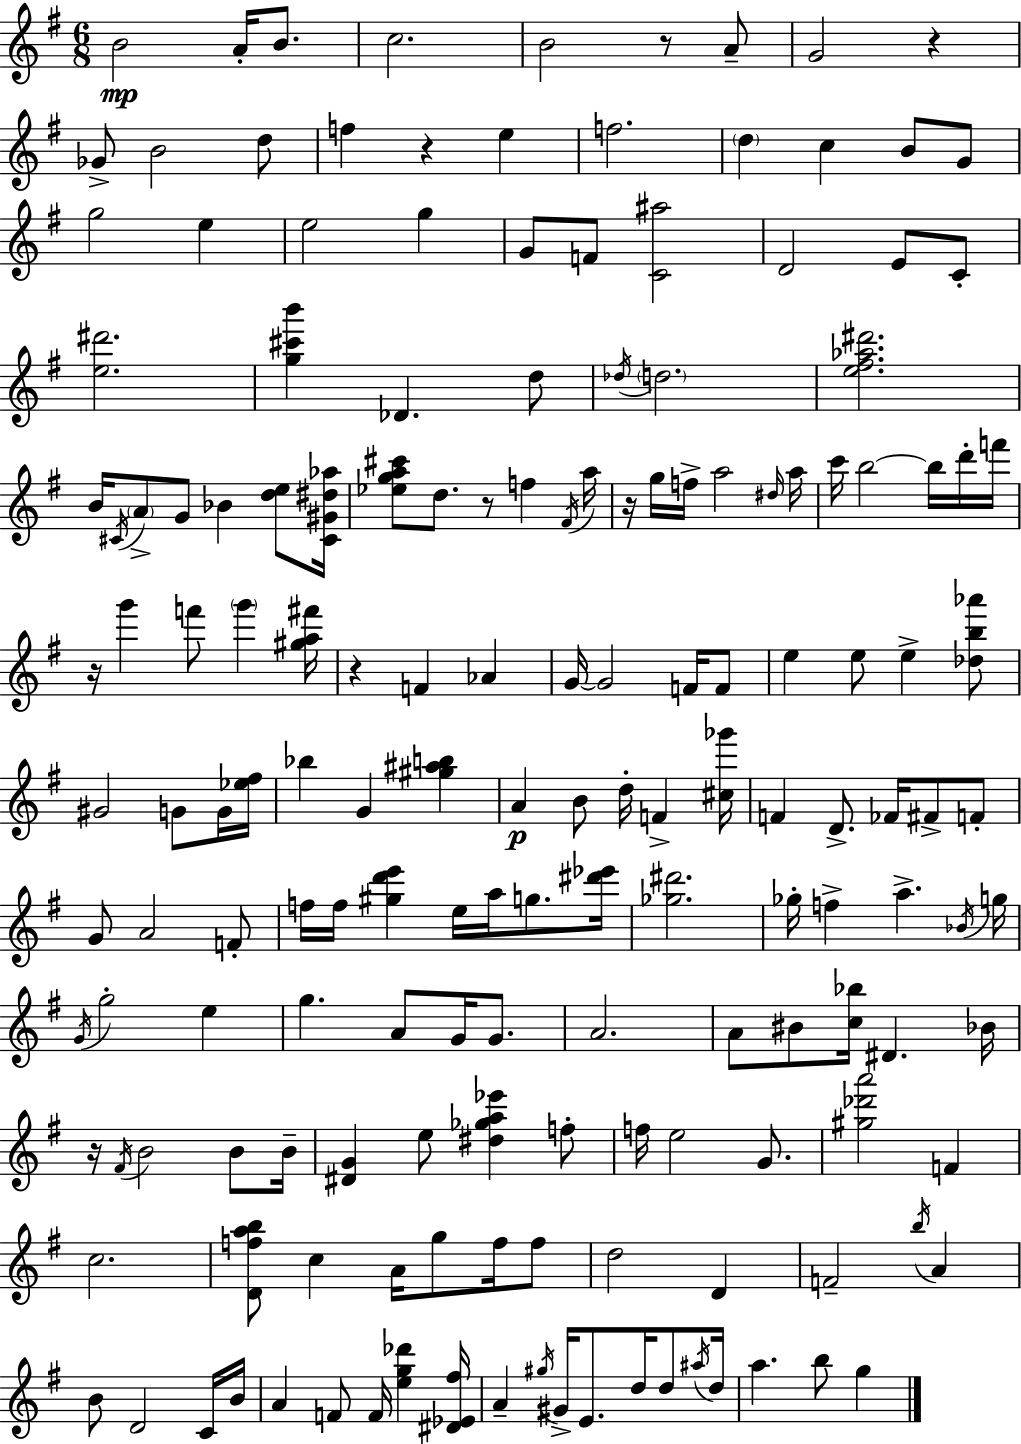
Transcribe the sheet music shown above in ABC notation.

X:1
T:
M:6/8
L:1/8
K:Em
!mp!B4 .A/2 B3/2 | c6 | B4 z !tenuto!A | G4 z2 |
!accent!_G B4 d | =f2 z2 e2 | =f6 | d2 c2 B G |
g4 e2 | e4 g2 | G =F [C^a]4 | D4 E .C |
[e^d']6 | [g^c'b']2 _D3 =d | {/_d/2} =d6 | [ef_a^d']6 |
B/2 {/^C/2} !accent!A G _B2 [de] [^C^G^d_a]/2 | [_ega^c'] d3/2 z =f2 {/^F/2} a/2 | z/2 g/2 !accent!=f/2 a4 {^d/2} a/2 | c'/2 b4- b/2 .d'/2 =f'/2 |
z/2 g'2 =f' g'2 [^ga^f']/2 | z2 =F2 _A2 | G/2- G4 =F/2 =F | e2 e !accent!e2 [_db_a'] |
^G4 =G =G/2 [_ef]/2 | _b2 G2 [^g^a=b]2 | !p!A2 B .d/2 !accent!=F2 [^c_g']/2 | =F2 !accent!D3/2 _F/2 !accent!^F .=F |
G A4 .=F | =f/2 =f/2 [^gd'e']2 e/2 a/2 =g3/2 [^d'_e']/2 | [_g^d']6 | ._g/2 !accent!=f2 !accent!a3 {/_B/2} =g/2 |
{/G/2} .g4 e2 | g3 A G/2 G3/2 | A6 | A ^B [c_b]/2 ^D3 _B/2 |
z/2 {/F/2} B4 B !tenuto!B/2 | [^DG]2 e [^d_ga_e']2 .=f | =f/2 e4 G3/2 | [^g_d'a']4 =F2 |
c6 | [D=fab] c2 A/2 g =f/2 =f | d4 D2 | !tenuto!=F4 {/b/2} A2 |
B D4 C/2 B/2 | A2 =F =F/2 [eg_d']2 [^D_E^f]/2 | !tenuto!A2 {/^g/2} !accent!^G/2 E3/2 d/2 d {/^a/2} d/2 | a3 b g2 |]